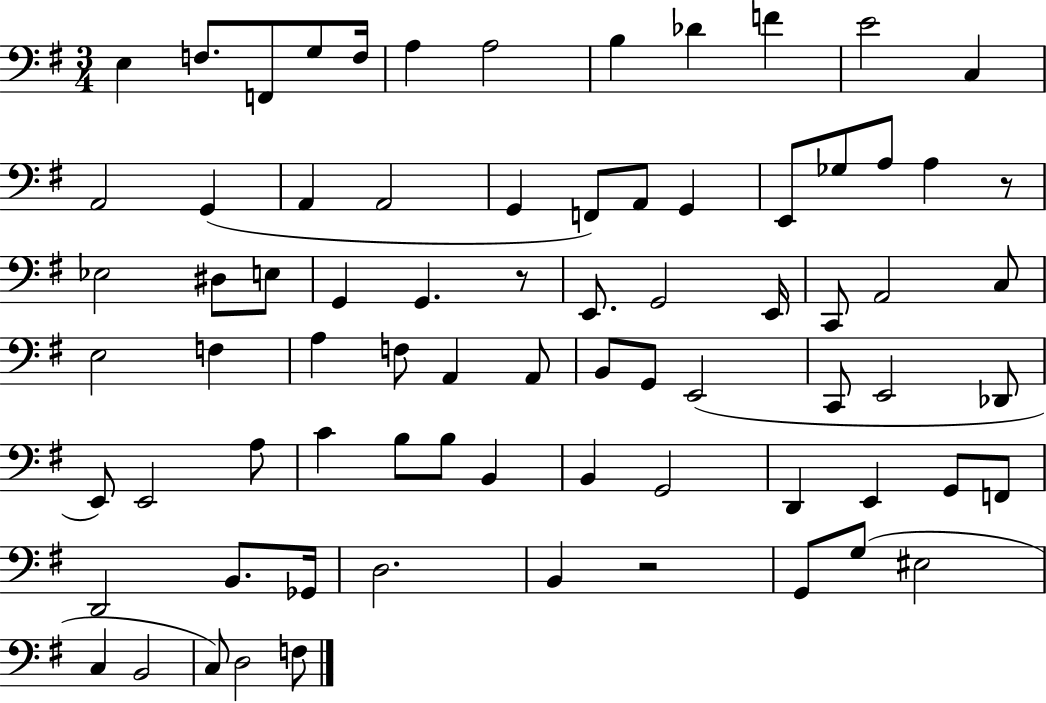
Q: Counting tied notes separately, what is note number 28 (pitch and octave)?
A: G2